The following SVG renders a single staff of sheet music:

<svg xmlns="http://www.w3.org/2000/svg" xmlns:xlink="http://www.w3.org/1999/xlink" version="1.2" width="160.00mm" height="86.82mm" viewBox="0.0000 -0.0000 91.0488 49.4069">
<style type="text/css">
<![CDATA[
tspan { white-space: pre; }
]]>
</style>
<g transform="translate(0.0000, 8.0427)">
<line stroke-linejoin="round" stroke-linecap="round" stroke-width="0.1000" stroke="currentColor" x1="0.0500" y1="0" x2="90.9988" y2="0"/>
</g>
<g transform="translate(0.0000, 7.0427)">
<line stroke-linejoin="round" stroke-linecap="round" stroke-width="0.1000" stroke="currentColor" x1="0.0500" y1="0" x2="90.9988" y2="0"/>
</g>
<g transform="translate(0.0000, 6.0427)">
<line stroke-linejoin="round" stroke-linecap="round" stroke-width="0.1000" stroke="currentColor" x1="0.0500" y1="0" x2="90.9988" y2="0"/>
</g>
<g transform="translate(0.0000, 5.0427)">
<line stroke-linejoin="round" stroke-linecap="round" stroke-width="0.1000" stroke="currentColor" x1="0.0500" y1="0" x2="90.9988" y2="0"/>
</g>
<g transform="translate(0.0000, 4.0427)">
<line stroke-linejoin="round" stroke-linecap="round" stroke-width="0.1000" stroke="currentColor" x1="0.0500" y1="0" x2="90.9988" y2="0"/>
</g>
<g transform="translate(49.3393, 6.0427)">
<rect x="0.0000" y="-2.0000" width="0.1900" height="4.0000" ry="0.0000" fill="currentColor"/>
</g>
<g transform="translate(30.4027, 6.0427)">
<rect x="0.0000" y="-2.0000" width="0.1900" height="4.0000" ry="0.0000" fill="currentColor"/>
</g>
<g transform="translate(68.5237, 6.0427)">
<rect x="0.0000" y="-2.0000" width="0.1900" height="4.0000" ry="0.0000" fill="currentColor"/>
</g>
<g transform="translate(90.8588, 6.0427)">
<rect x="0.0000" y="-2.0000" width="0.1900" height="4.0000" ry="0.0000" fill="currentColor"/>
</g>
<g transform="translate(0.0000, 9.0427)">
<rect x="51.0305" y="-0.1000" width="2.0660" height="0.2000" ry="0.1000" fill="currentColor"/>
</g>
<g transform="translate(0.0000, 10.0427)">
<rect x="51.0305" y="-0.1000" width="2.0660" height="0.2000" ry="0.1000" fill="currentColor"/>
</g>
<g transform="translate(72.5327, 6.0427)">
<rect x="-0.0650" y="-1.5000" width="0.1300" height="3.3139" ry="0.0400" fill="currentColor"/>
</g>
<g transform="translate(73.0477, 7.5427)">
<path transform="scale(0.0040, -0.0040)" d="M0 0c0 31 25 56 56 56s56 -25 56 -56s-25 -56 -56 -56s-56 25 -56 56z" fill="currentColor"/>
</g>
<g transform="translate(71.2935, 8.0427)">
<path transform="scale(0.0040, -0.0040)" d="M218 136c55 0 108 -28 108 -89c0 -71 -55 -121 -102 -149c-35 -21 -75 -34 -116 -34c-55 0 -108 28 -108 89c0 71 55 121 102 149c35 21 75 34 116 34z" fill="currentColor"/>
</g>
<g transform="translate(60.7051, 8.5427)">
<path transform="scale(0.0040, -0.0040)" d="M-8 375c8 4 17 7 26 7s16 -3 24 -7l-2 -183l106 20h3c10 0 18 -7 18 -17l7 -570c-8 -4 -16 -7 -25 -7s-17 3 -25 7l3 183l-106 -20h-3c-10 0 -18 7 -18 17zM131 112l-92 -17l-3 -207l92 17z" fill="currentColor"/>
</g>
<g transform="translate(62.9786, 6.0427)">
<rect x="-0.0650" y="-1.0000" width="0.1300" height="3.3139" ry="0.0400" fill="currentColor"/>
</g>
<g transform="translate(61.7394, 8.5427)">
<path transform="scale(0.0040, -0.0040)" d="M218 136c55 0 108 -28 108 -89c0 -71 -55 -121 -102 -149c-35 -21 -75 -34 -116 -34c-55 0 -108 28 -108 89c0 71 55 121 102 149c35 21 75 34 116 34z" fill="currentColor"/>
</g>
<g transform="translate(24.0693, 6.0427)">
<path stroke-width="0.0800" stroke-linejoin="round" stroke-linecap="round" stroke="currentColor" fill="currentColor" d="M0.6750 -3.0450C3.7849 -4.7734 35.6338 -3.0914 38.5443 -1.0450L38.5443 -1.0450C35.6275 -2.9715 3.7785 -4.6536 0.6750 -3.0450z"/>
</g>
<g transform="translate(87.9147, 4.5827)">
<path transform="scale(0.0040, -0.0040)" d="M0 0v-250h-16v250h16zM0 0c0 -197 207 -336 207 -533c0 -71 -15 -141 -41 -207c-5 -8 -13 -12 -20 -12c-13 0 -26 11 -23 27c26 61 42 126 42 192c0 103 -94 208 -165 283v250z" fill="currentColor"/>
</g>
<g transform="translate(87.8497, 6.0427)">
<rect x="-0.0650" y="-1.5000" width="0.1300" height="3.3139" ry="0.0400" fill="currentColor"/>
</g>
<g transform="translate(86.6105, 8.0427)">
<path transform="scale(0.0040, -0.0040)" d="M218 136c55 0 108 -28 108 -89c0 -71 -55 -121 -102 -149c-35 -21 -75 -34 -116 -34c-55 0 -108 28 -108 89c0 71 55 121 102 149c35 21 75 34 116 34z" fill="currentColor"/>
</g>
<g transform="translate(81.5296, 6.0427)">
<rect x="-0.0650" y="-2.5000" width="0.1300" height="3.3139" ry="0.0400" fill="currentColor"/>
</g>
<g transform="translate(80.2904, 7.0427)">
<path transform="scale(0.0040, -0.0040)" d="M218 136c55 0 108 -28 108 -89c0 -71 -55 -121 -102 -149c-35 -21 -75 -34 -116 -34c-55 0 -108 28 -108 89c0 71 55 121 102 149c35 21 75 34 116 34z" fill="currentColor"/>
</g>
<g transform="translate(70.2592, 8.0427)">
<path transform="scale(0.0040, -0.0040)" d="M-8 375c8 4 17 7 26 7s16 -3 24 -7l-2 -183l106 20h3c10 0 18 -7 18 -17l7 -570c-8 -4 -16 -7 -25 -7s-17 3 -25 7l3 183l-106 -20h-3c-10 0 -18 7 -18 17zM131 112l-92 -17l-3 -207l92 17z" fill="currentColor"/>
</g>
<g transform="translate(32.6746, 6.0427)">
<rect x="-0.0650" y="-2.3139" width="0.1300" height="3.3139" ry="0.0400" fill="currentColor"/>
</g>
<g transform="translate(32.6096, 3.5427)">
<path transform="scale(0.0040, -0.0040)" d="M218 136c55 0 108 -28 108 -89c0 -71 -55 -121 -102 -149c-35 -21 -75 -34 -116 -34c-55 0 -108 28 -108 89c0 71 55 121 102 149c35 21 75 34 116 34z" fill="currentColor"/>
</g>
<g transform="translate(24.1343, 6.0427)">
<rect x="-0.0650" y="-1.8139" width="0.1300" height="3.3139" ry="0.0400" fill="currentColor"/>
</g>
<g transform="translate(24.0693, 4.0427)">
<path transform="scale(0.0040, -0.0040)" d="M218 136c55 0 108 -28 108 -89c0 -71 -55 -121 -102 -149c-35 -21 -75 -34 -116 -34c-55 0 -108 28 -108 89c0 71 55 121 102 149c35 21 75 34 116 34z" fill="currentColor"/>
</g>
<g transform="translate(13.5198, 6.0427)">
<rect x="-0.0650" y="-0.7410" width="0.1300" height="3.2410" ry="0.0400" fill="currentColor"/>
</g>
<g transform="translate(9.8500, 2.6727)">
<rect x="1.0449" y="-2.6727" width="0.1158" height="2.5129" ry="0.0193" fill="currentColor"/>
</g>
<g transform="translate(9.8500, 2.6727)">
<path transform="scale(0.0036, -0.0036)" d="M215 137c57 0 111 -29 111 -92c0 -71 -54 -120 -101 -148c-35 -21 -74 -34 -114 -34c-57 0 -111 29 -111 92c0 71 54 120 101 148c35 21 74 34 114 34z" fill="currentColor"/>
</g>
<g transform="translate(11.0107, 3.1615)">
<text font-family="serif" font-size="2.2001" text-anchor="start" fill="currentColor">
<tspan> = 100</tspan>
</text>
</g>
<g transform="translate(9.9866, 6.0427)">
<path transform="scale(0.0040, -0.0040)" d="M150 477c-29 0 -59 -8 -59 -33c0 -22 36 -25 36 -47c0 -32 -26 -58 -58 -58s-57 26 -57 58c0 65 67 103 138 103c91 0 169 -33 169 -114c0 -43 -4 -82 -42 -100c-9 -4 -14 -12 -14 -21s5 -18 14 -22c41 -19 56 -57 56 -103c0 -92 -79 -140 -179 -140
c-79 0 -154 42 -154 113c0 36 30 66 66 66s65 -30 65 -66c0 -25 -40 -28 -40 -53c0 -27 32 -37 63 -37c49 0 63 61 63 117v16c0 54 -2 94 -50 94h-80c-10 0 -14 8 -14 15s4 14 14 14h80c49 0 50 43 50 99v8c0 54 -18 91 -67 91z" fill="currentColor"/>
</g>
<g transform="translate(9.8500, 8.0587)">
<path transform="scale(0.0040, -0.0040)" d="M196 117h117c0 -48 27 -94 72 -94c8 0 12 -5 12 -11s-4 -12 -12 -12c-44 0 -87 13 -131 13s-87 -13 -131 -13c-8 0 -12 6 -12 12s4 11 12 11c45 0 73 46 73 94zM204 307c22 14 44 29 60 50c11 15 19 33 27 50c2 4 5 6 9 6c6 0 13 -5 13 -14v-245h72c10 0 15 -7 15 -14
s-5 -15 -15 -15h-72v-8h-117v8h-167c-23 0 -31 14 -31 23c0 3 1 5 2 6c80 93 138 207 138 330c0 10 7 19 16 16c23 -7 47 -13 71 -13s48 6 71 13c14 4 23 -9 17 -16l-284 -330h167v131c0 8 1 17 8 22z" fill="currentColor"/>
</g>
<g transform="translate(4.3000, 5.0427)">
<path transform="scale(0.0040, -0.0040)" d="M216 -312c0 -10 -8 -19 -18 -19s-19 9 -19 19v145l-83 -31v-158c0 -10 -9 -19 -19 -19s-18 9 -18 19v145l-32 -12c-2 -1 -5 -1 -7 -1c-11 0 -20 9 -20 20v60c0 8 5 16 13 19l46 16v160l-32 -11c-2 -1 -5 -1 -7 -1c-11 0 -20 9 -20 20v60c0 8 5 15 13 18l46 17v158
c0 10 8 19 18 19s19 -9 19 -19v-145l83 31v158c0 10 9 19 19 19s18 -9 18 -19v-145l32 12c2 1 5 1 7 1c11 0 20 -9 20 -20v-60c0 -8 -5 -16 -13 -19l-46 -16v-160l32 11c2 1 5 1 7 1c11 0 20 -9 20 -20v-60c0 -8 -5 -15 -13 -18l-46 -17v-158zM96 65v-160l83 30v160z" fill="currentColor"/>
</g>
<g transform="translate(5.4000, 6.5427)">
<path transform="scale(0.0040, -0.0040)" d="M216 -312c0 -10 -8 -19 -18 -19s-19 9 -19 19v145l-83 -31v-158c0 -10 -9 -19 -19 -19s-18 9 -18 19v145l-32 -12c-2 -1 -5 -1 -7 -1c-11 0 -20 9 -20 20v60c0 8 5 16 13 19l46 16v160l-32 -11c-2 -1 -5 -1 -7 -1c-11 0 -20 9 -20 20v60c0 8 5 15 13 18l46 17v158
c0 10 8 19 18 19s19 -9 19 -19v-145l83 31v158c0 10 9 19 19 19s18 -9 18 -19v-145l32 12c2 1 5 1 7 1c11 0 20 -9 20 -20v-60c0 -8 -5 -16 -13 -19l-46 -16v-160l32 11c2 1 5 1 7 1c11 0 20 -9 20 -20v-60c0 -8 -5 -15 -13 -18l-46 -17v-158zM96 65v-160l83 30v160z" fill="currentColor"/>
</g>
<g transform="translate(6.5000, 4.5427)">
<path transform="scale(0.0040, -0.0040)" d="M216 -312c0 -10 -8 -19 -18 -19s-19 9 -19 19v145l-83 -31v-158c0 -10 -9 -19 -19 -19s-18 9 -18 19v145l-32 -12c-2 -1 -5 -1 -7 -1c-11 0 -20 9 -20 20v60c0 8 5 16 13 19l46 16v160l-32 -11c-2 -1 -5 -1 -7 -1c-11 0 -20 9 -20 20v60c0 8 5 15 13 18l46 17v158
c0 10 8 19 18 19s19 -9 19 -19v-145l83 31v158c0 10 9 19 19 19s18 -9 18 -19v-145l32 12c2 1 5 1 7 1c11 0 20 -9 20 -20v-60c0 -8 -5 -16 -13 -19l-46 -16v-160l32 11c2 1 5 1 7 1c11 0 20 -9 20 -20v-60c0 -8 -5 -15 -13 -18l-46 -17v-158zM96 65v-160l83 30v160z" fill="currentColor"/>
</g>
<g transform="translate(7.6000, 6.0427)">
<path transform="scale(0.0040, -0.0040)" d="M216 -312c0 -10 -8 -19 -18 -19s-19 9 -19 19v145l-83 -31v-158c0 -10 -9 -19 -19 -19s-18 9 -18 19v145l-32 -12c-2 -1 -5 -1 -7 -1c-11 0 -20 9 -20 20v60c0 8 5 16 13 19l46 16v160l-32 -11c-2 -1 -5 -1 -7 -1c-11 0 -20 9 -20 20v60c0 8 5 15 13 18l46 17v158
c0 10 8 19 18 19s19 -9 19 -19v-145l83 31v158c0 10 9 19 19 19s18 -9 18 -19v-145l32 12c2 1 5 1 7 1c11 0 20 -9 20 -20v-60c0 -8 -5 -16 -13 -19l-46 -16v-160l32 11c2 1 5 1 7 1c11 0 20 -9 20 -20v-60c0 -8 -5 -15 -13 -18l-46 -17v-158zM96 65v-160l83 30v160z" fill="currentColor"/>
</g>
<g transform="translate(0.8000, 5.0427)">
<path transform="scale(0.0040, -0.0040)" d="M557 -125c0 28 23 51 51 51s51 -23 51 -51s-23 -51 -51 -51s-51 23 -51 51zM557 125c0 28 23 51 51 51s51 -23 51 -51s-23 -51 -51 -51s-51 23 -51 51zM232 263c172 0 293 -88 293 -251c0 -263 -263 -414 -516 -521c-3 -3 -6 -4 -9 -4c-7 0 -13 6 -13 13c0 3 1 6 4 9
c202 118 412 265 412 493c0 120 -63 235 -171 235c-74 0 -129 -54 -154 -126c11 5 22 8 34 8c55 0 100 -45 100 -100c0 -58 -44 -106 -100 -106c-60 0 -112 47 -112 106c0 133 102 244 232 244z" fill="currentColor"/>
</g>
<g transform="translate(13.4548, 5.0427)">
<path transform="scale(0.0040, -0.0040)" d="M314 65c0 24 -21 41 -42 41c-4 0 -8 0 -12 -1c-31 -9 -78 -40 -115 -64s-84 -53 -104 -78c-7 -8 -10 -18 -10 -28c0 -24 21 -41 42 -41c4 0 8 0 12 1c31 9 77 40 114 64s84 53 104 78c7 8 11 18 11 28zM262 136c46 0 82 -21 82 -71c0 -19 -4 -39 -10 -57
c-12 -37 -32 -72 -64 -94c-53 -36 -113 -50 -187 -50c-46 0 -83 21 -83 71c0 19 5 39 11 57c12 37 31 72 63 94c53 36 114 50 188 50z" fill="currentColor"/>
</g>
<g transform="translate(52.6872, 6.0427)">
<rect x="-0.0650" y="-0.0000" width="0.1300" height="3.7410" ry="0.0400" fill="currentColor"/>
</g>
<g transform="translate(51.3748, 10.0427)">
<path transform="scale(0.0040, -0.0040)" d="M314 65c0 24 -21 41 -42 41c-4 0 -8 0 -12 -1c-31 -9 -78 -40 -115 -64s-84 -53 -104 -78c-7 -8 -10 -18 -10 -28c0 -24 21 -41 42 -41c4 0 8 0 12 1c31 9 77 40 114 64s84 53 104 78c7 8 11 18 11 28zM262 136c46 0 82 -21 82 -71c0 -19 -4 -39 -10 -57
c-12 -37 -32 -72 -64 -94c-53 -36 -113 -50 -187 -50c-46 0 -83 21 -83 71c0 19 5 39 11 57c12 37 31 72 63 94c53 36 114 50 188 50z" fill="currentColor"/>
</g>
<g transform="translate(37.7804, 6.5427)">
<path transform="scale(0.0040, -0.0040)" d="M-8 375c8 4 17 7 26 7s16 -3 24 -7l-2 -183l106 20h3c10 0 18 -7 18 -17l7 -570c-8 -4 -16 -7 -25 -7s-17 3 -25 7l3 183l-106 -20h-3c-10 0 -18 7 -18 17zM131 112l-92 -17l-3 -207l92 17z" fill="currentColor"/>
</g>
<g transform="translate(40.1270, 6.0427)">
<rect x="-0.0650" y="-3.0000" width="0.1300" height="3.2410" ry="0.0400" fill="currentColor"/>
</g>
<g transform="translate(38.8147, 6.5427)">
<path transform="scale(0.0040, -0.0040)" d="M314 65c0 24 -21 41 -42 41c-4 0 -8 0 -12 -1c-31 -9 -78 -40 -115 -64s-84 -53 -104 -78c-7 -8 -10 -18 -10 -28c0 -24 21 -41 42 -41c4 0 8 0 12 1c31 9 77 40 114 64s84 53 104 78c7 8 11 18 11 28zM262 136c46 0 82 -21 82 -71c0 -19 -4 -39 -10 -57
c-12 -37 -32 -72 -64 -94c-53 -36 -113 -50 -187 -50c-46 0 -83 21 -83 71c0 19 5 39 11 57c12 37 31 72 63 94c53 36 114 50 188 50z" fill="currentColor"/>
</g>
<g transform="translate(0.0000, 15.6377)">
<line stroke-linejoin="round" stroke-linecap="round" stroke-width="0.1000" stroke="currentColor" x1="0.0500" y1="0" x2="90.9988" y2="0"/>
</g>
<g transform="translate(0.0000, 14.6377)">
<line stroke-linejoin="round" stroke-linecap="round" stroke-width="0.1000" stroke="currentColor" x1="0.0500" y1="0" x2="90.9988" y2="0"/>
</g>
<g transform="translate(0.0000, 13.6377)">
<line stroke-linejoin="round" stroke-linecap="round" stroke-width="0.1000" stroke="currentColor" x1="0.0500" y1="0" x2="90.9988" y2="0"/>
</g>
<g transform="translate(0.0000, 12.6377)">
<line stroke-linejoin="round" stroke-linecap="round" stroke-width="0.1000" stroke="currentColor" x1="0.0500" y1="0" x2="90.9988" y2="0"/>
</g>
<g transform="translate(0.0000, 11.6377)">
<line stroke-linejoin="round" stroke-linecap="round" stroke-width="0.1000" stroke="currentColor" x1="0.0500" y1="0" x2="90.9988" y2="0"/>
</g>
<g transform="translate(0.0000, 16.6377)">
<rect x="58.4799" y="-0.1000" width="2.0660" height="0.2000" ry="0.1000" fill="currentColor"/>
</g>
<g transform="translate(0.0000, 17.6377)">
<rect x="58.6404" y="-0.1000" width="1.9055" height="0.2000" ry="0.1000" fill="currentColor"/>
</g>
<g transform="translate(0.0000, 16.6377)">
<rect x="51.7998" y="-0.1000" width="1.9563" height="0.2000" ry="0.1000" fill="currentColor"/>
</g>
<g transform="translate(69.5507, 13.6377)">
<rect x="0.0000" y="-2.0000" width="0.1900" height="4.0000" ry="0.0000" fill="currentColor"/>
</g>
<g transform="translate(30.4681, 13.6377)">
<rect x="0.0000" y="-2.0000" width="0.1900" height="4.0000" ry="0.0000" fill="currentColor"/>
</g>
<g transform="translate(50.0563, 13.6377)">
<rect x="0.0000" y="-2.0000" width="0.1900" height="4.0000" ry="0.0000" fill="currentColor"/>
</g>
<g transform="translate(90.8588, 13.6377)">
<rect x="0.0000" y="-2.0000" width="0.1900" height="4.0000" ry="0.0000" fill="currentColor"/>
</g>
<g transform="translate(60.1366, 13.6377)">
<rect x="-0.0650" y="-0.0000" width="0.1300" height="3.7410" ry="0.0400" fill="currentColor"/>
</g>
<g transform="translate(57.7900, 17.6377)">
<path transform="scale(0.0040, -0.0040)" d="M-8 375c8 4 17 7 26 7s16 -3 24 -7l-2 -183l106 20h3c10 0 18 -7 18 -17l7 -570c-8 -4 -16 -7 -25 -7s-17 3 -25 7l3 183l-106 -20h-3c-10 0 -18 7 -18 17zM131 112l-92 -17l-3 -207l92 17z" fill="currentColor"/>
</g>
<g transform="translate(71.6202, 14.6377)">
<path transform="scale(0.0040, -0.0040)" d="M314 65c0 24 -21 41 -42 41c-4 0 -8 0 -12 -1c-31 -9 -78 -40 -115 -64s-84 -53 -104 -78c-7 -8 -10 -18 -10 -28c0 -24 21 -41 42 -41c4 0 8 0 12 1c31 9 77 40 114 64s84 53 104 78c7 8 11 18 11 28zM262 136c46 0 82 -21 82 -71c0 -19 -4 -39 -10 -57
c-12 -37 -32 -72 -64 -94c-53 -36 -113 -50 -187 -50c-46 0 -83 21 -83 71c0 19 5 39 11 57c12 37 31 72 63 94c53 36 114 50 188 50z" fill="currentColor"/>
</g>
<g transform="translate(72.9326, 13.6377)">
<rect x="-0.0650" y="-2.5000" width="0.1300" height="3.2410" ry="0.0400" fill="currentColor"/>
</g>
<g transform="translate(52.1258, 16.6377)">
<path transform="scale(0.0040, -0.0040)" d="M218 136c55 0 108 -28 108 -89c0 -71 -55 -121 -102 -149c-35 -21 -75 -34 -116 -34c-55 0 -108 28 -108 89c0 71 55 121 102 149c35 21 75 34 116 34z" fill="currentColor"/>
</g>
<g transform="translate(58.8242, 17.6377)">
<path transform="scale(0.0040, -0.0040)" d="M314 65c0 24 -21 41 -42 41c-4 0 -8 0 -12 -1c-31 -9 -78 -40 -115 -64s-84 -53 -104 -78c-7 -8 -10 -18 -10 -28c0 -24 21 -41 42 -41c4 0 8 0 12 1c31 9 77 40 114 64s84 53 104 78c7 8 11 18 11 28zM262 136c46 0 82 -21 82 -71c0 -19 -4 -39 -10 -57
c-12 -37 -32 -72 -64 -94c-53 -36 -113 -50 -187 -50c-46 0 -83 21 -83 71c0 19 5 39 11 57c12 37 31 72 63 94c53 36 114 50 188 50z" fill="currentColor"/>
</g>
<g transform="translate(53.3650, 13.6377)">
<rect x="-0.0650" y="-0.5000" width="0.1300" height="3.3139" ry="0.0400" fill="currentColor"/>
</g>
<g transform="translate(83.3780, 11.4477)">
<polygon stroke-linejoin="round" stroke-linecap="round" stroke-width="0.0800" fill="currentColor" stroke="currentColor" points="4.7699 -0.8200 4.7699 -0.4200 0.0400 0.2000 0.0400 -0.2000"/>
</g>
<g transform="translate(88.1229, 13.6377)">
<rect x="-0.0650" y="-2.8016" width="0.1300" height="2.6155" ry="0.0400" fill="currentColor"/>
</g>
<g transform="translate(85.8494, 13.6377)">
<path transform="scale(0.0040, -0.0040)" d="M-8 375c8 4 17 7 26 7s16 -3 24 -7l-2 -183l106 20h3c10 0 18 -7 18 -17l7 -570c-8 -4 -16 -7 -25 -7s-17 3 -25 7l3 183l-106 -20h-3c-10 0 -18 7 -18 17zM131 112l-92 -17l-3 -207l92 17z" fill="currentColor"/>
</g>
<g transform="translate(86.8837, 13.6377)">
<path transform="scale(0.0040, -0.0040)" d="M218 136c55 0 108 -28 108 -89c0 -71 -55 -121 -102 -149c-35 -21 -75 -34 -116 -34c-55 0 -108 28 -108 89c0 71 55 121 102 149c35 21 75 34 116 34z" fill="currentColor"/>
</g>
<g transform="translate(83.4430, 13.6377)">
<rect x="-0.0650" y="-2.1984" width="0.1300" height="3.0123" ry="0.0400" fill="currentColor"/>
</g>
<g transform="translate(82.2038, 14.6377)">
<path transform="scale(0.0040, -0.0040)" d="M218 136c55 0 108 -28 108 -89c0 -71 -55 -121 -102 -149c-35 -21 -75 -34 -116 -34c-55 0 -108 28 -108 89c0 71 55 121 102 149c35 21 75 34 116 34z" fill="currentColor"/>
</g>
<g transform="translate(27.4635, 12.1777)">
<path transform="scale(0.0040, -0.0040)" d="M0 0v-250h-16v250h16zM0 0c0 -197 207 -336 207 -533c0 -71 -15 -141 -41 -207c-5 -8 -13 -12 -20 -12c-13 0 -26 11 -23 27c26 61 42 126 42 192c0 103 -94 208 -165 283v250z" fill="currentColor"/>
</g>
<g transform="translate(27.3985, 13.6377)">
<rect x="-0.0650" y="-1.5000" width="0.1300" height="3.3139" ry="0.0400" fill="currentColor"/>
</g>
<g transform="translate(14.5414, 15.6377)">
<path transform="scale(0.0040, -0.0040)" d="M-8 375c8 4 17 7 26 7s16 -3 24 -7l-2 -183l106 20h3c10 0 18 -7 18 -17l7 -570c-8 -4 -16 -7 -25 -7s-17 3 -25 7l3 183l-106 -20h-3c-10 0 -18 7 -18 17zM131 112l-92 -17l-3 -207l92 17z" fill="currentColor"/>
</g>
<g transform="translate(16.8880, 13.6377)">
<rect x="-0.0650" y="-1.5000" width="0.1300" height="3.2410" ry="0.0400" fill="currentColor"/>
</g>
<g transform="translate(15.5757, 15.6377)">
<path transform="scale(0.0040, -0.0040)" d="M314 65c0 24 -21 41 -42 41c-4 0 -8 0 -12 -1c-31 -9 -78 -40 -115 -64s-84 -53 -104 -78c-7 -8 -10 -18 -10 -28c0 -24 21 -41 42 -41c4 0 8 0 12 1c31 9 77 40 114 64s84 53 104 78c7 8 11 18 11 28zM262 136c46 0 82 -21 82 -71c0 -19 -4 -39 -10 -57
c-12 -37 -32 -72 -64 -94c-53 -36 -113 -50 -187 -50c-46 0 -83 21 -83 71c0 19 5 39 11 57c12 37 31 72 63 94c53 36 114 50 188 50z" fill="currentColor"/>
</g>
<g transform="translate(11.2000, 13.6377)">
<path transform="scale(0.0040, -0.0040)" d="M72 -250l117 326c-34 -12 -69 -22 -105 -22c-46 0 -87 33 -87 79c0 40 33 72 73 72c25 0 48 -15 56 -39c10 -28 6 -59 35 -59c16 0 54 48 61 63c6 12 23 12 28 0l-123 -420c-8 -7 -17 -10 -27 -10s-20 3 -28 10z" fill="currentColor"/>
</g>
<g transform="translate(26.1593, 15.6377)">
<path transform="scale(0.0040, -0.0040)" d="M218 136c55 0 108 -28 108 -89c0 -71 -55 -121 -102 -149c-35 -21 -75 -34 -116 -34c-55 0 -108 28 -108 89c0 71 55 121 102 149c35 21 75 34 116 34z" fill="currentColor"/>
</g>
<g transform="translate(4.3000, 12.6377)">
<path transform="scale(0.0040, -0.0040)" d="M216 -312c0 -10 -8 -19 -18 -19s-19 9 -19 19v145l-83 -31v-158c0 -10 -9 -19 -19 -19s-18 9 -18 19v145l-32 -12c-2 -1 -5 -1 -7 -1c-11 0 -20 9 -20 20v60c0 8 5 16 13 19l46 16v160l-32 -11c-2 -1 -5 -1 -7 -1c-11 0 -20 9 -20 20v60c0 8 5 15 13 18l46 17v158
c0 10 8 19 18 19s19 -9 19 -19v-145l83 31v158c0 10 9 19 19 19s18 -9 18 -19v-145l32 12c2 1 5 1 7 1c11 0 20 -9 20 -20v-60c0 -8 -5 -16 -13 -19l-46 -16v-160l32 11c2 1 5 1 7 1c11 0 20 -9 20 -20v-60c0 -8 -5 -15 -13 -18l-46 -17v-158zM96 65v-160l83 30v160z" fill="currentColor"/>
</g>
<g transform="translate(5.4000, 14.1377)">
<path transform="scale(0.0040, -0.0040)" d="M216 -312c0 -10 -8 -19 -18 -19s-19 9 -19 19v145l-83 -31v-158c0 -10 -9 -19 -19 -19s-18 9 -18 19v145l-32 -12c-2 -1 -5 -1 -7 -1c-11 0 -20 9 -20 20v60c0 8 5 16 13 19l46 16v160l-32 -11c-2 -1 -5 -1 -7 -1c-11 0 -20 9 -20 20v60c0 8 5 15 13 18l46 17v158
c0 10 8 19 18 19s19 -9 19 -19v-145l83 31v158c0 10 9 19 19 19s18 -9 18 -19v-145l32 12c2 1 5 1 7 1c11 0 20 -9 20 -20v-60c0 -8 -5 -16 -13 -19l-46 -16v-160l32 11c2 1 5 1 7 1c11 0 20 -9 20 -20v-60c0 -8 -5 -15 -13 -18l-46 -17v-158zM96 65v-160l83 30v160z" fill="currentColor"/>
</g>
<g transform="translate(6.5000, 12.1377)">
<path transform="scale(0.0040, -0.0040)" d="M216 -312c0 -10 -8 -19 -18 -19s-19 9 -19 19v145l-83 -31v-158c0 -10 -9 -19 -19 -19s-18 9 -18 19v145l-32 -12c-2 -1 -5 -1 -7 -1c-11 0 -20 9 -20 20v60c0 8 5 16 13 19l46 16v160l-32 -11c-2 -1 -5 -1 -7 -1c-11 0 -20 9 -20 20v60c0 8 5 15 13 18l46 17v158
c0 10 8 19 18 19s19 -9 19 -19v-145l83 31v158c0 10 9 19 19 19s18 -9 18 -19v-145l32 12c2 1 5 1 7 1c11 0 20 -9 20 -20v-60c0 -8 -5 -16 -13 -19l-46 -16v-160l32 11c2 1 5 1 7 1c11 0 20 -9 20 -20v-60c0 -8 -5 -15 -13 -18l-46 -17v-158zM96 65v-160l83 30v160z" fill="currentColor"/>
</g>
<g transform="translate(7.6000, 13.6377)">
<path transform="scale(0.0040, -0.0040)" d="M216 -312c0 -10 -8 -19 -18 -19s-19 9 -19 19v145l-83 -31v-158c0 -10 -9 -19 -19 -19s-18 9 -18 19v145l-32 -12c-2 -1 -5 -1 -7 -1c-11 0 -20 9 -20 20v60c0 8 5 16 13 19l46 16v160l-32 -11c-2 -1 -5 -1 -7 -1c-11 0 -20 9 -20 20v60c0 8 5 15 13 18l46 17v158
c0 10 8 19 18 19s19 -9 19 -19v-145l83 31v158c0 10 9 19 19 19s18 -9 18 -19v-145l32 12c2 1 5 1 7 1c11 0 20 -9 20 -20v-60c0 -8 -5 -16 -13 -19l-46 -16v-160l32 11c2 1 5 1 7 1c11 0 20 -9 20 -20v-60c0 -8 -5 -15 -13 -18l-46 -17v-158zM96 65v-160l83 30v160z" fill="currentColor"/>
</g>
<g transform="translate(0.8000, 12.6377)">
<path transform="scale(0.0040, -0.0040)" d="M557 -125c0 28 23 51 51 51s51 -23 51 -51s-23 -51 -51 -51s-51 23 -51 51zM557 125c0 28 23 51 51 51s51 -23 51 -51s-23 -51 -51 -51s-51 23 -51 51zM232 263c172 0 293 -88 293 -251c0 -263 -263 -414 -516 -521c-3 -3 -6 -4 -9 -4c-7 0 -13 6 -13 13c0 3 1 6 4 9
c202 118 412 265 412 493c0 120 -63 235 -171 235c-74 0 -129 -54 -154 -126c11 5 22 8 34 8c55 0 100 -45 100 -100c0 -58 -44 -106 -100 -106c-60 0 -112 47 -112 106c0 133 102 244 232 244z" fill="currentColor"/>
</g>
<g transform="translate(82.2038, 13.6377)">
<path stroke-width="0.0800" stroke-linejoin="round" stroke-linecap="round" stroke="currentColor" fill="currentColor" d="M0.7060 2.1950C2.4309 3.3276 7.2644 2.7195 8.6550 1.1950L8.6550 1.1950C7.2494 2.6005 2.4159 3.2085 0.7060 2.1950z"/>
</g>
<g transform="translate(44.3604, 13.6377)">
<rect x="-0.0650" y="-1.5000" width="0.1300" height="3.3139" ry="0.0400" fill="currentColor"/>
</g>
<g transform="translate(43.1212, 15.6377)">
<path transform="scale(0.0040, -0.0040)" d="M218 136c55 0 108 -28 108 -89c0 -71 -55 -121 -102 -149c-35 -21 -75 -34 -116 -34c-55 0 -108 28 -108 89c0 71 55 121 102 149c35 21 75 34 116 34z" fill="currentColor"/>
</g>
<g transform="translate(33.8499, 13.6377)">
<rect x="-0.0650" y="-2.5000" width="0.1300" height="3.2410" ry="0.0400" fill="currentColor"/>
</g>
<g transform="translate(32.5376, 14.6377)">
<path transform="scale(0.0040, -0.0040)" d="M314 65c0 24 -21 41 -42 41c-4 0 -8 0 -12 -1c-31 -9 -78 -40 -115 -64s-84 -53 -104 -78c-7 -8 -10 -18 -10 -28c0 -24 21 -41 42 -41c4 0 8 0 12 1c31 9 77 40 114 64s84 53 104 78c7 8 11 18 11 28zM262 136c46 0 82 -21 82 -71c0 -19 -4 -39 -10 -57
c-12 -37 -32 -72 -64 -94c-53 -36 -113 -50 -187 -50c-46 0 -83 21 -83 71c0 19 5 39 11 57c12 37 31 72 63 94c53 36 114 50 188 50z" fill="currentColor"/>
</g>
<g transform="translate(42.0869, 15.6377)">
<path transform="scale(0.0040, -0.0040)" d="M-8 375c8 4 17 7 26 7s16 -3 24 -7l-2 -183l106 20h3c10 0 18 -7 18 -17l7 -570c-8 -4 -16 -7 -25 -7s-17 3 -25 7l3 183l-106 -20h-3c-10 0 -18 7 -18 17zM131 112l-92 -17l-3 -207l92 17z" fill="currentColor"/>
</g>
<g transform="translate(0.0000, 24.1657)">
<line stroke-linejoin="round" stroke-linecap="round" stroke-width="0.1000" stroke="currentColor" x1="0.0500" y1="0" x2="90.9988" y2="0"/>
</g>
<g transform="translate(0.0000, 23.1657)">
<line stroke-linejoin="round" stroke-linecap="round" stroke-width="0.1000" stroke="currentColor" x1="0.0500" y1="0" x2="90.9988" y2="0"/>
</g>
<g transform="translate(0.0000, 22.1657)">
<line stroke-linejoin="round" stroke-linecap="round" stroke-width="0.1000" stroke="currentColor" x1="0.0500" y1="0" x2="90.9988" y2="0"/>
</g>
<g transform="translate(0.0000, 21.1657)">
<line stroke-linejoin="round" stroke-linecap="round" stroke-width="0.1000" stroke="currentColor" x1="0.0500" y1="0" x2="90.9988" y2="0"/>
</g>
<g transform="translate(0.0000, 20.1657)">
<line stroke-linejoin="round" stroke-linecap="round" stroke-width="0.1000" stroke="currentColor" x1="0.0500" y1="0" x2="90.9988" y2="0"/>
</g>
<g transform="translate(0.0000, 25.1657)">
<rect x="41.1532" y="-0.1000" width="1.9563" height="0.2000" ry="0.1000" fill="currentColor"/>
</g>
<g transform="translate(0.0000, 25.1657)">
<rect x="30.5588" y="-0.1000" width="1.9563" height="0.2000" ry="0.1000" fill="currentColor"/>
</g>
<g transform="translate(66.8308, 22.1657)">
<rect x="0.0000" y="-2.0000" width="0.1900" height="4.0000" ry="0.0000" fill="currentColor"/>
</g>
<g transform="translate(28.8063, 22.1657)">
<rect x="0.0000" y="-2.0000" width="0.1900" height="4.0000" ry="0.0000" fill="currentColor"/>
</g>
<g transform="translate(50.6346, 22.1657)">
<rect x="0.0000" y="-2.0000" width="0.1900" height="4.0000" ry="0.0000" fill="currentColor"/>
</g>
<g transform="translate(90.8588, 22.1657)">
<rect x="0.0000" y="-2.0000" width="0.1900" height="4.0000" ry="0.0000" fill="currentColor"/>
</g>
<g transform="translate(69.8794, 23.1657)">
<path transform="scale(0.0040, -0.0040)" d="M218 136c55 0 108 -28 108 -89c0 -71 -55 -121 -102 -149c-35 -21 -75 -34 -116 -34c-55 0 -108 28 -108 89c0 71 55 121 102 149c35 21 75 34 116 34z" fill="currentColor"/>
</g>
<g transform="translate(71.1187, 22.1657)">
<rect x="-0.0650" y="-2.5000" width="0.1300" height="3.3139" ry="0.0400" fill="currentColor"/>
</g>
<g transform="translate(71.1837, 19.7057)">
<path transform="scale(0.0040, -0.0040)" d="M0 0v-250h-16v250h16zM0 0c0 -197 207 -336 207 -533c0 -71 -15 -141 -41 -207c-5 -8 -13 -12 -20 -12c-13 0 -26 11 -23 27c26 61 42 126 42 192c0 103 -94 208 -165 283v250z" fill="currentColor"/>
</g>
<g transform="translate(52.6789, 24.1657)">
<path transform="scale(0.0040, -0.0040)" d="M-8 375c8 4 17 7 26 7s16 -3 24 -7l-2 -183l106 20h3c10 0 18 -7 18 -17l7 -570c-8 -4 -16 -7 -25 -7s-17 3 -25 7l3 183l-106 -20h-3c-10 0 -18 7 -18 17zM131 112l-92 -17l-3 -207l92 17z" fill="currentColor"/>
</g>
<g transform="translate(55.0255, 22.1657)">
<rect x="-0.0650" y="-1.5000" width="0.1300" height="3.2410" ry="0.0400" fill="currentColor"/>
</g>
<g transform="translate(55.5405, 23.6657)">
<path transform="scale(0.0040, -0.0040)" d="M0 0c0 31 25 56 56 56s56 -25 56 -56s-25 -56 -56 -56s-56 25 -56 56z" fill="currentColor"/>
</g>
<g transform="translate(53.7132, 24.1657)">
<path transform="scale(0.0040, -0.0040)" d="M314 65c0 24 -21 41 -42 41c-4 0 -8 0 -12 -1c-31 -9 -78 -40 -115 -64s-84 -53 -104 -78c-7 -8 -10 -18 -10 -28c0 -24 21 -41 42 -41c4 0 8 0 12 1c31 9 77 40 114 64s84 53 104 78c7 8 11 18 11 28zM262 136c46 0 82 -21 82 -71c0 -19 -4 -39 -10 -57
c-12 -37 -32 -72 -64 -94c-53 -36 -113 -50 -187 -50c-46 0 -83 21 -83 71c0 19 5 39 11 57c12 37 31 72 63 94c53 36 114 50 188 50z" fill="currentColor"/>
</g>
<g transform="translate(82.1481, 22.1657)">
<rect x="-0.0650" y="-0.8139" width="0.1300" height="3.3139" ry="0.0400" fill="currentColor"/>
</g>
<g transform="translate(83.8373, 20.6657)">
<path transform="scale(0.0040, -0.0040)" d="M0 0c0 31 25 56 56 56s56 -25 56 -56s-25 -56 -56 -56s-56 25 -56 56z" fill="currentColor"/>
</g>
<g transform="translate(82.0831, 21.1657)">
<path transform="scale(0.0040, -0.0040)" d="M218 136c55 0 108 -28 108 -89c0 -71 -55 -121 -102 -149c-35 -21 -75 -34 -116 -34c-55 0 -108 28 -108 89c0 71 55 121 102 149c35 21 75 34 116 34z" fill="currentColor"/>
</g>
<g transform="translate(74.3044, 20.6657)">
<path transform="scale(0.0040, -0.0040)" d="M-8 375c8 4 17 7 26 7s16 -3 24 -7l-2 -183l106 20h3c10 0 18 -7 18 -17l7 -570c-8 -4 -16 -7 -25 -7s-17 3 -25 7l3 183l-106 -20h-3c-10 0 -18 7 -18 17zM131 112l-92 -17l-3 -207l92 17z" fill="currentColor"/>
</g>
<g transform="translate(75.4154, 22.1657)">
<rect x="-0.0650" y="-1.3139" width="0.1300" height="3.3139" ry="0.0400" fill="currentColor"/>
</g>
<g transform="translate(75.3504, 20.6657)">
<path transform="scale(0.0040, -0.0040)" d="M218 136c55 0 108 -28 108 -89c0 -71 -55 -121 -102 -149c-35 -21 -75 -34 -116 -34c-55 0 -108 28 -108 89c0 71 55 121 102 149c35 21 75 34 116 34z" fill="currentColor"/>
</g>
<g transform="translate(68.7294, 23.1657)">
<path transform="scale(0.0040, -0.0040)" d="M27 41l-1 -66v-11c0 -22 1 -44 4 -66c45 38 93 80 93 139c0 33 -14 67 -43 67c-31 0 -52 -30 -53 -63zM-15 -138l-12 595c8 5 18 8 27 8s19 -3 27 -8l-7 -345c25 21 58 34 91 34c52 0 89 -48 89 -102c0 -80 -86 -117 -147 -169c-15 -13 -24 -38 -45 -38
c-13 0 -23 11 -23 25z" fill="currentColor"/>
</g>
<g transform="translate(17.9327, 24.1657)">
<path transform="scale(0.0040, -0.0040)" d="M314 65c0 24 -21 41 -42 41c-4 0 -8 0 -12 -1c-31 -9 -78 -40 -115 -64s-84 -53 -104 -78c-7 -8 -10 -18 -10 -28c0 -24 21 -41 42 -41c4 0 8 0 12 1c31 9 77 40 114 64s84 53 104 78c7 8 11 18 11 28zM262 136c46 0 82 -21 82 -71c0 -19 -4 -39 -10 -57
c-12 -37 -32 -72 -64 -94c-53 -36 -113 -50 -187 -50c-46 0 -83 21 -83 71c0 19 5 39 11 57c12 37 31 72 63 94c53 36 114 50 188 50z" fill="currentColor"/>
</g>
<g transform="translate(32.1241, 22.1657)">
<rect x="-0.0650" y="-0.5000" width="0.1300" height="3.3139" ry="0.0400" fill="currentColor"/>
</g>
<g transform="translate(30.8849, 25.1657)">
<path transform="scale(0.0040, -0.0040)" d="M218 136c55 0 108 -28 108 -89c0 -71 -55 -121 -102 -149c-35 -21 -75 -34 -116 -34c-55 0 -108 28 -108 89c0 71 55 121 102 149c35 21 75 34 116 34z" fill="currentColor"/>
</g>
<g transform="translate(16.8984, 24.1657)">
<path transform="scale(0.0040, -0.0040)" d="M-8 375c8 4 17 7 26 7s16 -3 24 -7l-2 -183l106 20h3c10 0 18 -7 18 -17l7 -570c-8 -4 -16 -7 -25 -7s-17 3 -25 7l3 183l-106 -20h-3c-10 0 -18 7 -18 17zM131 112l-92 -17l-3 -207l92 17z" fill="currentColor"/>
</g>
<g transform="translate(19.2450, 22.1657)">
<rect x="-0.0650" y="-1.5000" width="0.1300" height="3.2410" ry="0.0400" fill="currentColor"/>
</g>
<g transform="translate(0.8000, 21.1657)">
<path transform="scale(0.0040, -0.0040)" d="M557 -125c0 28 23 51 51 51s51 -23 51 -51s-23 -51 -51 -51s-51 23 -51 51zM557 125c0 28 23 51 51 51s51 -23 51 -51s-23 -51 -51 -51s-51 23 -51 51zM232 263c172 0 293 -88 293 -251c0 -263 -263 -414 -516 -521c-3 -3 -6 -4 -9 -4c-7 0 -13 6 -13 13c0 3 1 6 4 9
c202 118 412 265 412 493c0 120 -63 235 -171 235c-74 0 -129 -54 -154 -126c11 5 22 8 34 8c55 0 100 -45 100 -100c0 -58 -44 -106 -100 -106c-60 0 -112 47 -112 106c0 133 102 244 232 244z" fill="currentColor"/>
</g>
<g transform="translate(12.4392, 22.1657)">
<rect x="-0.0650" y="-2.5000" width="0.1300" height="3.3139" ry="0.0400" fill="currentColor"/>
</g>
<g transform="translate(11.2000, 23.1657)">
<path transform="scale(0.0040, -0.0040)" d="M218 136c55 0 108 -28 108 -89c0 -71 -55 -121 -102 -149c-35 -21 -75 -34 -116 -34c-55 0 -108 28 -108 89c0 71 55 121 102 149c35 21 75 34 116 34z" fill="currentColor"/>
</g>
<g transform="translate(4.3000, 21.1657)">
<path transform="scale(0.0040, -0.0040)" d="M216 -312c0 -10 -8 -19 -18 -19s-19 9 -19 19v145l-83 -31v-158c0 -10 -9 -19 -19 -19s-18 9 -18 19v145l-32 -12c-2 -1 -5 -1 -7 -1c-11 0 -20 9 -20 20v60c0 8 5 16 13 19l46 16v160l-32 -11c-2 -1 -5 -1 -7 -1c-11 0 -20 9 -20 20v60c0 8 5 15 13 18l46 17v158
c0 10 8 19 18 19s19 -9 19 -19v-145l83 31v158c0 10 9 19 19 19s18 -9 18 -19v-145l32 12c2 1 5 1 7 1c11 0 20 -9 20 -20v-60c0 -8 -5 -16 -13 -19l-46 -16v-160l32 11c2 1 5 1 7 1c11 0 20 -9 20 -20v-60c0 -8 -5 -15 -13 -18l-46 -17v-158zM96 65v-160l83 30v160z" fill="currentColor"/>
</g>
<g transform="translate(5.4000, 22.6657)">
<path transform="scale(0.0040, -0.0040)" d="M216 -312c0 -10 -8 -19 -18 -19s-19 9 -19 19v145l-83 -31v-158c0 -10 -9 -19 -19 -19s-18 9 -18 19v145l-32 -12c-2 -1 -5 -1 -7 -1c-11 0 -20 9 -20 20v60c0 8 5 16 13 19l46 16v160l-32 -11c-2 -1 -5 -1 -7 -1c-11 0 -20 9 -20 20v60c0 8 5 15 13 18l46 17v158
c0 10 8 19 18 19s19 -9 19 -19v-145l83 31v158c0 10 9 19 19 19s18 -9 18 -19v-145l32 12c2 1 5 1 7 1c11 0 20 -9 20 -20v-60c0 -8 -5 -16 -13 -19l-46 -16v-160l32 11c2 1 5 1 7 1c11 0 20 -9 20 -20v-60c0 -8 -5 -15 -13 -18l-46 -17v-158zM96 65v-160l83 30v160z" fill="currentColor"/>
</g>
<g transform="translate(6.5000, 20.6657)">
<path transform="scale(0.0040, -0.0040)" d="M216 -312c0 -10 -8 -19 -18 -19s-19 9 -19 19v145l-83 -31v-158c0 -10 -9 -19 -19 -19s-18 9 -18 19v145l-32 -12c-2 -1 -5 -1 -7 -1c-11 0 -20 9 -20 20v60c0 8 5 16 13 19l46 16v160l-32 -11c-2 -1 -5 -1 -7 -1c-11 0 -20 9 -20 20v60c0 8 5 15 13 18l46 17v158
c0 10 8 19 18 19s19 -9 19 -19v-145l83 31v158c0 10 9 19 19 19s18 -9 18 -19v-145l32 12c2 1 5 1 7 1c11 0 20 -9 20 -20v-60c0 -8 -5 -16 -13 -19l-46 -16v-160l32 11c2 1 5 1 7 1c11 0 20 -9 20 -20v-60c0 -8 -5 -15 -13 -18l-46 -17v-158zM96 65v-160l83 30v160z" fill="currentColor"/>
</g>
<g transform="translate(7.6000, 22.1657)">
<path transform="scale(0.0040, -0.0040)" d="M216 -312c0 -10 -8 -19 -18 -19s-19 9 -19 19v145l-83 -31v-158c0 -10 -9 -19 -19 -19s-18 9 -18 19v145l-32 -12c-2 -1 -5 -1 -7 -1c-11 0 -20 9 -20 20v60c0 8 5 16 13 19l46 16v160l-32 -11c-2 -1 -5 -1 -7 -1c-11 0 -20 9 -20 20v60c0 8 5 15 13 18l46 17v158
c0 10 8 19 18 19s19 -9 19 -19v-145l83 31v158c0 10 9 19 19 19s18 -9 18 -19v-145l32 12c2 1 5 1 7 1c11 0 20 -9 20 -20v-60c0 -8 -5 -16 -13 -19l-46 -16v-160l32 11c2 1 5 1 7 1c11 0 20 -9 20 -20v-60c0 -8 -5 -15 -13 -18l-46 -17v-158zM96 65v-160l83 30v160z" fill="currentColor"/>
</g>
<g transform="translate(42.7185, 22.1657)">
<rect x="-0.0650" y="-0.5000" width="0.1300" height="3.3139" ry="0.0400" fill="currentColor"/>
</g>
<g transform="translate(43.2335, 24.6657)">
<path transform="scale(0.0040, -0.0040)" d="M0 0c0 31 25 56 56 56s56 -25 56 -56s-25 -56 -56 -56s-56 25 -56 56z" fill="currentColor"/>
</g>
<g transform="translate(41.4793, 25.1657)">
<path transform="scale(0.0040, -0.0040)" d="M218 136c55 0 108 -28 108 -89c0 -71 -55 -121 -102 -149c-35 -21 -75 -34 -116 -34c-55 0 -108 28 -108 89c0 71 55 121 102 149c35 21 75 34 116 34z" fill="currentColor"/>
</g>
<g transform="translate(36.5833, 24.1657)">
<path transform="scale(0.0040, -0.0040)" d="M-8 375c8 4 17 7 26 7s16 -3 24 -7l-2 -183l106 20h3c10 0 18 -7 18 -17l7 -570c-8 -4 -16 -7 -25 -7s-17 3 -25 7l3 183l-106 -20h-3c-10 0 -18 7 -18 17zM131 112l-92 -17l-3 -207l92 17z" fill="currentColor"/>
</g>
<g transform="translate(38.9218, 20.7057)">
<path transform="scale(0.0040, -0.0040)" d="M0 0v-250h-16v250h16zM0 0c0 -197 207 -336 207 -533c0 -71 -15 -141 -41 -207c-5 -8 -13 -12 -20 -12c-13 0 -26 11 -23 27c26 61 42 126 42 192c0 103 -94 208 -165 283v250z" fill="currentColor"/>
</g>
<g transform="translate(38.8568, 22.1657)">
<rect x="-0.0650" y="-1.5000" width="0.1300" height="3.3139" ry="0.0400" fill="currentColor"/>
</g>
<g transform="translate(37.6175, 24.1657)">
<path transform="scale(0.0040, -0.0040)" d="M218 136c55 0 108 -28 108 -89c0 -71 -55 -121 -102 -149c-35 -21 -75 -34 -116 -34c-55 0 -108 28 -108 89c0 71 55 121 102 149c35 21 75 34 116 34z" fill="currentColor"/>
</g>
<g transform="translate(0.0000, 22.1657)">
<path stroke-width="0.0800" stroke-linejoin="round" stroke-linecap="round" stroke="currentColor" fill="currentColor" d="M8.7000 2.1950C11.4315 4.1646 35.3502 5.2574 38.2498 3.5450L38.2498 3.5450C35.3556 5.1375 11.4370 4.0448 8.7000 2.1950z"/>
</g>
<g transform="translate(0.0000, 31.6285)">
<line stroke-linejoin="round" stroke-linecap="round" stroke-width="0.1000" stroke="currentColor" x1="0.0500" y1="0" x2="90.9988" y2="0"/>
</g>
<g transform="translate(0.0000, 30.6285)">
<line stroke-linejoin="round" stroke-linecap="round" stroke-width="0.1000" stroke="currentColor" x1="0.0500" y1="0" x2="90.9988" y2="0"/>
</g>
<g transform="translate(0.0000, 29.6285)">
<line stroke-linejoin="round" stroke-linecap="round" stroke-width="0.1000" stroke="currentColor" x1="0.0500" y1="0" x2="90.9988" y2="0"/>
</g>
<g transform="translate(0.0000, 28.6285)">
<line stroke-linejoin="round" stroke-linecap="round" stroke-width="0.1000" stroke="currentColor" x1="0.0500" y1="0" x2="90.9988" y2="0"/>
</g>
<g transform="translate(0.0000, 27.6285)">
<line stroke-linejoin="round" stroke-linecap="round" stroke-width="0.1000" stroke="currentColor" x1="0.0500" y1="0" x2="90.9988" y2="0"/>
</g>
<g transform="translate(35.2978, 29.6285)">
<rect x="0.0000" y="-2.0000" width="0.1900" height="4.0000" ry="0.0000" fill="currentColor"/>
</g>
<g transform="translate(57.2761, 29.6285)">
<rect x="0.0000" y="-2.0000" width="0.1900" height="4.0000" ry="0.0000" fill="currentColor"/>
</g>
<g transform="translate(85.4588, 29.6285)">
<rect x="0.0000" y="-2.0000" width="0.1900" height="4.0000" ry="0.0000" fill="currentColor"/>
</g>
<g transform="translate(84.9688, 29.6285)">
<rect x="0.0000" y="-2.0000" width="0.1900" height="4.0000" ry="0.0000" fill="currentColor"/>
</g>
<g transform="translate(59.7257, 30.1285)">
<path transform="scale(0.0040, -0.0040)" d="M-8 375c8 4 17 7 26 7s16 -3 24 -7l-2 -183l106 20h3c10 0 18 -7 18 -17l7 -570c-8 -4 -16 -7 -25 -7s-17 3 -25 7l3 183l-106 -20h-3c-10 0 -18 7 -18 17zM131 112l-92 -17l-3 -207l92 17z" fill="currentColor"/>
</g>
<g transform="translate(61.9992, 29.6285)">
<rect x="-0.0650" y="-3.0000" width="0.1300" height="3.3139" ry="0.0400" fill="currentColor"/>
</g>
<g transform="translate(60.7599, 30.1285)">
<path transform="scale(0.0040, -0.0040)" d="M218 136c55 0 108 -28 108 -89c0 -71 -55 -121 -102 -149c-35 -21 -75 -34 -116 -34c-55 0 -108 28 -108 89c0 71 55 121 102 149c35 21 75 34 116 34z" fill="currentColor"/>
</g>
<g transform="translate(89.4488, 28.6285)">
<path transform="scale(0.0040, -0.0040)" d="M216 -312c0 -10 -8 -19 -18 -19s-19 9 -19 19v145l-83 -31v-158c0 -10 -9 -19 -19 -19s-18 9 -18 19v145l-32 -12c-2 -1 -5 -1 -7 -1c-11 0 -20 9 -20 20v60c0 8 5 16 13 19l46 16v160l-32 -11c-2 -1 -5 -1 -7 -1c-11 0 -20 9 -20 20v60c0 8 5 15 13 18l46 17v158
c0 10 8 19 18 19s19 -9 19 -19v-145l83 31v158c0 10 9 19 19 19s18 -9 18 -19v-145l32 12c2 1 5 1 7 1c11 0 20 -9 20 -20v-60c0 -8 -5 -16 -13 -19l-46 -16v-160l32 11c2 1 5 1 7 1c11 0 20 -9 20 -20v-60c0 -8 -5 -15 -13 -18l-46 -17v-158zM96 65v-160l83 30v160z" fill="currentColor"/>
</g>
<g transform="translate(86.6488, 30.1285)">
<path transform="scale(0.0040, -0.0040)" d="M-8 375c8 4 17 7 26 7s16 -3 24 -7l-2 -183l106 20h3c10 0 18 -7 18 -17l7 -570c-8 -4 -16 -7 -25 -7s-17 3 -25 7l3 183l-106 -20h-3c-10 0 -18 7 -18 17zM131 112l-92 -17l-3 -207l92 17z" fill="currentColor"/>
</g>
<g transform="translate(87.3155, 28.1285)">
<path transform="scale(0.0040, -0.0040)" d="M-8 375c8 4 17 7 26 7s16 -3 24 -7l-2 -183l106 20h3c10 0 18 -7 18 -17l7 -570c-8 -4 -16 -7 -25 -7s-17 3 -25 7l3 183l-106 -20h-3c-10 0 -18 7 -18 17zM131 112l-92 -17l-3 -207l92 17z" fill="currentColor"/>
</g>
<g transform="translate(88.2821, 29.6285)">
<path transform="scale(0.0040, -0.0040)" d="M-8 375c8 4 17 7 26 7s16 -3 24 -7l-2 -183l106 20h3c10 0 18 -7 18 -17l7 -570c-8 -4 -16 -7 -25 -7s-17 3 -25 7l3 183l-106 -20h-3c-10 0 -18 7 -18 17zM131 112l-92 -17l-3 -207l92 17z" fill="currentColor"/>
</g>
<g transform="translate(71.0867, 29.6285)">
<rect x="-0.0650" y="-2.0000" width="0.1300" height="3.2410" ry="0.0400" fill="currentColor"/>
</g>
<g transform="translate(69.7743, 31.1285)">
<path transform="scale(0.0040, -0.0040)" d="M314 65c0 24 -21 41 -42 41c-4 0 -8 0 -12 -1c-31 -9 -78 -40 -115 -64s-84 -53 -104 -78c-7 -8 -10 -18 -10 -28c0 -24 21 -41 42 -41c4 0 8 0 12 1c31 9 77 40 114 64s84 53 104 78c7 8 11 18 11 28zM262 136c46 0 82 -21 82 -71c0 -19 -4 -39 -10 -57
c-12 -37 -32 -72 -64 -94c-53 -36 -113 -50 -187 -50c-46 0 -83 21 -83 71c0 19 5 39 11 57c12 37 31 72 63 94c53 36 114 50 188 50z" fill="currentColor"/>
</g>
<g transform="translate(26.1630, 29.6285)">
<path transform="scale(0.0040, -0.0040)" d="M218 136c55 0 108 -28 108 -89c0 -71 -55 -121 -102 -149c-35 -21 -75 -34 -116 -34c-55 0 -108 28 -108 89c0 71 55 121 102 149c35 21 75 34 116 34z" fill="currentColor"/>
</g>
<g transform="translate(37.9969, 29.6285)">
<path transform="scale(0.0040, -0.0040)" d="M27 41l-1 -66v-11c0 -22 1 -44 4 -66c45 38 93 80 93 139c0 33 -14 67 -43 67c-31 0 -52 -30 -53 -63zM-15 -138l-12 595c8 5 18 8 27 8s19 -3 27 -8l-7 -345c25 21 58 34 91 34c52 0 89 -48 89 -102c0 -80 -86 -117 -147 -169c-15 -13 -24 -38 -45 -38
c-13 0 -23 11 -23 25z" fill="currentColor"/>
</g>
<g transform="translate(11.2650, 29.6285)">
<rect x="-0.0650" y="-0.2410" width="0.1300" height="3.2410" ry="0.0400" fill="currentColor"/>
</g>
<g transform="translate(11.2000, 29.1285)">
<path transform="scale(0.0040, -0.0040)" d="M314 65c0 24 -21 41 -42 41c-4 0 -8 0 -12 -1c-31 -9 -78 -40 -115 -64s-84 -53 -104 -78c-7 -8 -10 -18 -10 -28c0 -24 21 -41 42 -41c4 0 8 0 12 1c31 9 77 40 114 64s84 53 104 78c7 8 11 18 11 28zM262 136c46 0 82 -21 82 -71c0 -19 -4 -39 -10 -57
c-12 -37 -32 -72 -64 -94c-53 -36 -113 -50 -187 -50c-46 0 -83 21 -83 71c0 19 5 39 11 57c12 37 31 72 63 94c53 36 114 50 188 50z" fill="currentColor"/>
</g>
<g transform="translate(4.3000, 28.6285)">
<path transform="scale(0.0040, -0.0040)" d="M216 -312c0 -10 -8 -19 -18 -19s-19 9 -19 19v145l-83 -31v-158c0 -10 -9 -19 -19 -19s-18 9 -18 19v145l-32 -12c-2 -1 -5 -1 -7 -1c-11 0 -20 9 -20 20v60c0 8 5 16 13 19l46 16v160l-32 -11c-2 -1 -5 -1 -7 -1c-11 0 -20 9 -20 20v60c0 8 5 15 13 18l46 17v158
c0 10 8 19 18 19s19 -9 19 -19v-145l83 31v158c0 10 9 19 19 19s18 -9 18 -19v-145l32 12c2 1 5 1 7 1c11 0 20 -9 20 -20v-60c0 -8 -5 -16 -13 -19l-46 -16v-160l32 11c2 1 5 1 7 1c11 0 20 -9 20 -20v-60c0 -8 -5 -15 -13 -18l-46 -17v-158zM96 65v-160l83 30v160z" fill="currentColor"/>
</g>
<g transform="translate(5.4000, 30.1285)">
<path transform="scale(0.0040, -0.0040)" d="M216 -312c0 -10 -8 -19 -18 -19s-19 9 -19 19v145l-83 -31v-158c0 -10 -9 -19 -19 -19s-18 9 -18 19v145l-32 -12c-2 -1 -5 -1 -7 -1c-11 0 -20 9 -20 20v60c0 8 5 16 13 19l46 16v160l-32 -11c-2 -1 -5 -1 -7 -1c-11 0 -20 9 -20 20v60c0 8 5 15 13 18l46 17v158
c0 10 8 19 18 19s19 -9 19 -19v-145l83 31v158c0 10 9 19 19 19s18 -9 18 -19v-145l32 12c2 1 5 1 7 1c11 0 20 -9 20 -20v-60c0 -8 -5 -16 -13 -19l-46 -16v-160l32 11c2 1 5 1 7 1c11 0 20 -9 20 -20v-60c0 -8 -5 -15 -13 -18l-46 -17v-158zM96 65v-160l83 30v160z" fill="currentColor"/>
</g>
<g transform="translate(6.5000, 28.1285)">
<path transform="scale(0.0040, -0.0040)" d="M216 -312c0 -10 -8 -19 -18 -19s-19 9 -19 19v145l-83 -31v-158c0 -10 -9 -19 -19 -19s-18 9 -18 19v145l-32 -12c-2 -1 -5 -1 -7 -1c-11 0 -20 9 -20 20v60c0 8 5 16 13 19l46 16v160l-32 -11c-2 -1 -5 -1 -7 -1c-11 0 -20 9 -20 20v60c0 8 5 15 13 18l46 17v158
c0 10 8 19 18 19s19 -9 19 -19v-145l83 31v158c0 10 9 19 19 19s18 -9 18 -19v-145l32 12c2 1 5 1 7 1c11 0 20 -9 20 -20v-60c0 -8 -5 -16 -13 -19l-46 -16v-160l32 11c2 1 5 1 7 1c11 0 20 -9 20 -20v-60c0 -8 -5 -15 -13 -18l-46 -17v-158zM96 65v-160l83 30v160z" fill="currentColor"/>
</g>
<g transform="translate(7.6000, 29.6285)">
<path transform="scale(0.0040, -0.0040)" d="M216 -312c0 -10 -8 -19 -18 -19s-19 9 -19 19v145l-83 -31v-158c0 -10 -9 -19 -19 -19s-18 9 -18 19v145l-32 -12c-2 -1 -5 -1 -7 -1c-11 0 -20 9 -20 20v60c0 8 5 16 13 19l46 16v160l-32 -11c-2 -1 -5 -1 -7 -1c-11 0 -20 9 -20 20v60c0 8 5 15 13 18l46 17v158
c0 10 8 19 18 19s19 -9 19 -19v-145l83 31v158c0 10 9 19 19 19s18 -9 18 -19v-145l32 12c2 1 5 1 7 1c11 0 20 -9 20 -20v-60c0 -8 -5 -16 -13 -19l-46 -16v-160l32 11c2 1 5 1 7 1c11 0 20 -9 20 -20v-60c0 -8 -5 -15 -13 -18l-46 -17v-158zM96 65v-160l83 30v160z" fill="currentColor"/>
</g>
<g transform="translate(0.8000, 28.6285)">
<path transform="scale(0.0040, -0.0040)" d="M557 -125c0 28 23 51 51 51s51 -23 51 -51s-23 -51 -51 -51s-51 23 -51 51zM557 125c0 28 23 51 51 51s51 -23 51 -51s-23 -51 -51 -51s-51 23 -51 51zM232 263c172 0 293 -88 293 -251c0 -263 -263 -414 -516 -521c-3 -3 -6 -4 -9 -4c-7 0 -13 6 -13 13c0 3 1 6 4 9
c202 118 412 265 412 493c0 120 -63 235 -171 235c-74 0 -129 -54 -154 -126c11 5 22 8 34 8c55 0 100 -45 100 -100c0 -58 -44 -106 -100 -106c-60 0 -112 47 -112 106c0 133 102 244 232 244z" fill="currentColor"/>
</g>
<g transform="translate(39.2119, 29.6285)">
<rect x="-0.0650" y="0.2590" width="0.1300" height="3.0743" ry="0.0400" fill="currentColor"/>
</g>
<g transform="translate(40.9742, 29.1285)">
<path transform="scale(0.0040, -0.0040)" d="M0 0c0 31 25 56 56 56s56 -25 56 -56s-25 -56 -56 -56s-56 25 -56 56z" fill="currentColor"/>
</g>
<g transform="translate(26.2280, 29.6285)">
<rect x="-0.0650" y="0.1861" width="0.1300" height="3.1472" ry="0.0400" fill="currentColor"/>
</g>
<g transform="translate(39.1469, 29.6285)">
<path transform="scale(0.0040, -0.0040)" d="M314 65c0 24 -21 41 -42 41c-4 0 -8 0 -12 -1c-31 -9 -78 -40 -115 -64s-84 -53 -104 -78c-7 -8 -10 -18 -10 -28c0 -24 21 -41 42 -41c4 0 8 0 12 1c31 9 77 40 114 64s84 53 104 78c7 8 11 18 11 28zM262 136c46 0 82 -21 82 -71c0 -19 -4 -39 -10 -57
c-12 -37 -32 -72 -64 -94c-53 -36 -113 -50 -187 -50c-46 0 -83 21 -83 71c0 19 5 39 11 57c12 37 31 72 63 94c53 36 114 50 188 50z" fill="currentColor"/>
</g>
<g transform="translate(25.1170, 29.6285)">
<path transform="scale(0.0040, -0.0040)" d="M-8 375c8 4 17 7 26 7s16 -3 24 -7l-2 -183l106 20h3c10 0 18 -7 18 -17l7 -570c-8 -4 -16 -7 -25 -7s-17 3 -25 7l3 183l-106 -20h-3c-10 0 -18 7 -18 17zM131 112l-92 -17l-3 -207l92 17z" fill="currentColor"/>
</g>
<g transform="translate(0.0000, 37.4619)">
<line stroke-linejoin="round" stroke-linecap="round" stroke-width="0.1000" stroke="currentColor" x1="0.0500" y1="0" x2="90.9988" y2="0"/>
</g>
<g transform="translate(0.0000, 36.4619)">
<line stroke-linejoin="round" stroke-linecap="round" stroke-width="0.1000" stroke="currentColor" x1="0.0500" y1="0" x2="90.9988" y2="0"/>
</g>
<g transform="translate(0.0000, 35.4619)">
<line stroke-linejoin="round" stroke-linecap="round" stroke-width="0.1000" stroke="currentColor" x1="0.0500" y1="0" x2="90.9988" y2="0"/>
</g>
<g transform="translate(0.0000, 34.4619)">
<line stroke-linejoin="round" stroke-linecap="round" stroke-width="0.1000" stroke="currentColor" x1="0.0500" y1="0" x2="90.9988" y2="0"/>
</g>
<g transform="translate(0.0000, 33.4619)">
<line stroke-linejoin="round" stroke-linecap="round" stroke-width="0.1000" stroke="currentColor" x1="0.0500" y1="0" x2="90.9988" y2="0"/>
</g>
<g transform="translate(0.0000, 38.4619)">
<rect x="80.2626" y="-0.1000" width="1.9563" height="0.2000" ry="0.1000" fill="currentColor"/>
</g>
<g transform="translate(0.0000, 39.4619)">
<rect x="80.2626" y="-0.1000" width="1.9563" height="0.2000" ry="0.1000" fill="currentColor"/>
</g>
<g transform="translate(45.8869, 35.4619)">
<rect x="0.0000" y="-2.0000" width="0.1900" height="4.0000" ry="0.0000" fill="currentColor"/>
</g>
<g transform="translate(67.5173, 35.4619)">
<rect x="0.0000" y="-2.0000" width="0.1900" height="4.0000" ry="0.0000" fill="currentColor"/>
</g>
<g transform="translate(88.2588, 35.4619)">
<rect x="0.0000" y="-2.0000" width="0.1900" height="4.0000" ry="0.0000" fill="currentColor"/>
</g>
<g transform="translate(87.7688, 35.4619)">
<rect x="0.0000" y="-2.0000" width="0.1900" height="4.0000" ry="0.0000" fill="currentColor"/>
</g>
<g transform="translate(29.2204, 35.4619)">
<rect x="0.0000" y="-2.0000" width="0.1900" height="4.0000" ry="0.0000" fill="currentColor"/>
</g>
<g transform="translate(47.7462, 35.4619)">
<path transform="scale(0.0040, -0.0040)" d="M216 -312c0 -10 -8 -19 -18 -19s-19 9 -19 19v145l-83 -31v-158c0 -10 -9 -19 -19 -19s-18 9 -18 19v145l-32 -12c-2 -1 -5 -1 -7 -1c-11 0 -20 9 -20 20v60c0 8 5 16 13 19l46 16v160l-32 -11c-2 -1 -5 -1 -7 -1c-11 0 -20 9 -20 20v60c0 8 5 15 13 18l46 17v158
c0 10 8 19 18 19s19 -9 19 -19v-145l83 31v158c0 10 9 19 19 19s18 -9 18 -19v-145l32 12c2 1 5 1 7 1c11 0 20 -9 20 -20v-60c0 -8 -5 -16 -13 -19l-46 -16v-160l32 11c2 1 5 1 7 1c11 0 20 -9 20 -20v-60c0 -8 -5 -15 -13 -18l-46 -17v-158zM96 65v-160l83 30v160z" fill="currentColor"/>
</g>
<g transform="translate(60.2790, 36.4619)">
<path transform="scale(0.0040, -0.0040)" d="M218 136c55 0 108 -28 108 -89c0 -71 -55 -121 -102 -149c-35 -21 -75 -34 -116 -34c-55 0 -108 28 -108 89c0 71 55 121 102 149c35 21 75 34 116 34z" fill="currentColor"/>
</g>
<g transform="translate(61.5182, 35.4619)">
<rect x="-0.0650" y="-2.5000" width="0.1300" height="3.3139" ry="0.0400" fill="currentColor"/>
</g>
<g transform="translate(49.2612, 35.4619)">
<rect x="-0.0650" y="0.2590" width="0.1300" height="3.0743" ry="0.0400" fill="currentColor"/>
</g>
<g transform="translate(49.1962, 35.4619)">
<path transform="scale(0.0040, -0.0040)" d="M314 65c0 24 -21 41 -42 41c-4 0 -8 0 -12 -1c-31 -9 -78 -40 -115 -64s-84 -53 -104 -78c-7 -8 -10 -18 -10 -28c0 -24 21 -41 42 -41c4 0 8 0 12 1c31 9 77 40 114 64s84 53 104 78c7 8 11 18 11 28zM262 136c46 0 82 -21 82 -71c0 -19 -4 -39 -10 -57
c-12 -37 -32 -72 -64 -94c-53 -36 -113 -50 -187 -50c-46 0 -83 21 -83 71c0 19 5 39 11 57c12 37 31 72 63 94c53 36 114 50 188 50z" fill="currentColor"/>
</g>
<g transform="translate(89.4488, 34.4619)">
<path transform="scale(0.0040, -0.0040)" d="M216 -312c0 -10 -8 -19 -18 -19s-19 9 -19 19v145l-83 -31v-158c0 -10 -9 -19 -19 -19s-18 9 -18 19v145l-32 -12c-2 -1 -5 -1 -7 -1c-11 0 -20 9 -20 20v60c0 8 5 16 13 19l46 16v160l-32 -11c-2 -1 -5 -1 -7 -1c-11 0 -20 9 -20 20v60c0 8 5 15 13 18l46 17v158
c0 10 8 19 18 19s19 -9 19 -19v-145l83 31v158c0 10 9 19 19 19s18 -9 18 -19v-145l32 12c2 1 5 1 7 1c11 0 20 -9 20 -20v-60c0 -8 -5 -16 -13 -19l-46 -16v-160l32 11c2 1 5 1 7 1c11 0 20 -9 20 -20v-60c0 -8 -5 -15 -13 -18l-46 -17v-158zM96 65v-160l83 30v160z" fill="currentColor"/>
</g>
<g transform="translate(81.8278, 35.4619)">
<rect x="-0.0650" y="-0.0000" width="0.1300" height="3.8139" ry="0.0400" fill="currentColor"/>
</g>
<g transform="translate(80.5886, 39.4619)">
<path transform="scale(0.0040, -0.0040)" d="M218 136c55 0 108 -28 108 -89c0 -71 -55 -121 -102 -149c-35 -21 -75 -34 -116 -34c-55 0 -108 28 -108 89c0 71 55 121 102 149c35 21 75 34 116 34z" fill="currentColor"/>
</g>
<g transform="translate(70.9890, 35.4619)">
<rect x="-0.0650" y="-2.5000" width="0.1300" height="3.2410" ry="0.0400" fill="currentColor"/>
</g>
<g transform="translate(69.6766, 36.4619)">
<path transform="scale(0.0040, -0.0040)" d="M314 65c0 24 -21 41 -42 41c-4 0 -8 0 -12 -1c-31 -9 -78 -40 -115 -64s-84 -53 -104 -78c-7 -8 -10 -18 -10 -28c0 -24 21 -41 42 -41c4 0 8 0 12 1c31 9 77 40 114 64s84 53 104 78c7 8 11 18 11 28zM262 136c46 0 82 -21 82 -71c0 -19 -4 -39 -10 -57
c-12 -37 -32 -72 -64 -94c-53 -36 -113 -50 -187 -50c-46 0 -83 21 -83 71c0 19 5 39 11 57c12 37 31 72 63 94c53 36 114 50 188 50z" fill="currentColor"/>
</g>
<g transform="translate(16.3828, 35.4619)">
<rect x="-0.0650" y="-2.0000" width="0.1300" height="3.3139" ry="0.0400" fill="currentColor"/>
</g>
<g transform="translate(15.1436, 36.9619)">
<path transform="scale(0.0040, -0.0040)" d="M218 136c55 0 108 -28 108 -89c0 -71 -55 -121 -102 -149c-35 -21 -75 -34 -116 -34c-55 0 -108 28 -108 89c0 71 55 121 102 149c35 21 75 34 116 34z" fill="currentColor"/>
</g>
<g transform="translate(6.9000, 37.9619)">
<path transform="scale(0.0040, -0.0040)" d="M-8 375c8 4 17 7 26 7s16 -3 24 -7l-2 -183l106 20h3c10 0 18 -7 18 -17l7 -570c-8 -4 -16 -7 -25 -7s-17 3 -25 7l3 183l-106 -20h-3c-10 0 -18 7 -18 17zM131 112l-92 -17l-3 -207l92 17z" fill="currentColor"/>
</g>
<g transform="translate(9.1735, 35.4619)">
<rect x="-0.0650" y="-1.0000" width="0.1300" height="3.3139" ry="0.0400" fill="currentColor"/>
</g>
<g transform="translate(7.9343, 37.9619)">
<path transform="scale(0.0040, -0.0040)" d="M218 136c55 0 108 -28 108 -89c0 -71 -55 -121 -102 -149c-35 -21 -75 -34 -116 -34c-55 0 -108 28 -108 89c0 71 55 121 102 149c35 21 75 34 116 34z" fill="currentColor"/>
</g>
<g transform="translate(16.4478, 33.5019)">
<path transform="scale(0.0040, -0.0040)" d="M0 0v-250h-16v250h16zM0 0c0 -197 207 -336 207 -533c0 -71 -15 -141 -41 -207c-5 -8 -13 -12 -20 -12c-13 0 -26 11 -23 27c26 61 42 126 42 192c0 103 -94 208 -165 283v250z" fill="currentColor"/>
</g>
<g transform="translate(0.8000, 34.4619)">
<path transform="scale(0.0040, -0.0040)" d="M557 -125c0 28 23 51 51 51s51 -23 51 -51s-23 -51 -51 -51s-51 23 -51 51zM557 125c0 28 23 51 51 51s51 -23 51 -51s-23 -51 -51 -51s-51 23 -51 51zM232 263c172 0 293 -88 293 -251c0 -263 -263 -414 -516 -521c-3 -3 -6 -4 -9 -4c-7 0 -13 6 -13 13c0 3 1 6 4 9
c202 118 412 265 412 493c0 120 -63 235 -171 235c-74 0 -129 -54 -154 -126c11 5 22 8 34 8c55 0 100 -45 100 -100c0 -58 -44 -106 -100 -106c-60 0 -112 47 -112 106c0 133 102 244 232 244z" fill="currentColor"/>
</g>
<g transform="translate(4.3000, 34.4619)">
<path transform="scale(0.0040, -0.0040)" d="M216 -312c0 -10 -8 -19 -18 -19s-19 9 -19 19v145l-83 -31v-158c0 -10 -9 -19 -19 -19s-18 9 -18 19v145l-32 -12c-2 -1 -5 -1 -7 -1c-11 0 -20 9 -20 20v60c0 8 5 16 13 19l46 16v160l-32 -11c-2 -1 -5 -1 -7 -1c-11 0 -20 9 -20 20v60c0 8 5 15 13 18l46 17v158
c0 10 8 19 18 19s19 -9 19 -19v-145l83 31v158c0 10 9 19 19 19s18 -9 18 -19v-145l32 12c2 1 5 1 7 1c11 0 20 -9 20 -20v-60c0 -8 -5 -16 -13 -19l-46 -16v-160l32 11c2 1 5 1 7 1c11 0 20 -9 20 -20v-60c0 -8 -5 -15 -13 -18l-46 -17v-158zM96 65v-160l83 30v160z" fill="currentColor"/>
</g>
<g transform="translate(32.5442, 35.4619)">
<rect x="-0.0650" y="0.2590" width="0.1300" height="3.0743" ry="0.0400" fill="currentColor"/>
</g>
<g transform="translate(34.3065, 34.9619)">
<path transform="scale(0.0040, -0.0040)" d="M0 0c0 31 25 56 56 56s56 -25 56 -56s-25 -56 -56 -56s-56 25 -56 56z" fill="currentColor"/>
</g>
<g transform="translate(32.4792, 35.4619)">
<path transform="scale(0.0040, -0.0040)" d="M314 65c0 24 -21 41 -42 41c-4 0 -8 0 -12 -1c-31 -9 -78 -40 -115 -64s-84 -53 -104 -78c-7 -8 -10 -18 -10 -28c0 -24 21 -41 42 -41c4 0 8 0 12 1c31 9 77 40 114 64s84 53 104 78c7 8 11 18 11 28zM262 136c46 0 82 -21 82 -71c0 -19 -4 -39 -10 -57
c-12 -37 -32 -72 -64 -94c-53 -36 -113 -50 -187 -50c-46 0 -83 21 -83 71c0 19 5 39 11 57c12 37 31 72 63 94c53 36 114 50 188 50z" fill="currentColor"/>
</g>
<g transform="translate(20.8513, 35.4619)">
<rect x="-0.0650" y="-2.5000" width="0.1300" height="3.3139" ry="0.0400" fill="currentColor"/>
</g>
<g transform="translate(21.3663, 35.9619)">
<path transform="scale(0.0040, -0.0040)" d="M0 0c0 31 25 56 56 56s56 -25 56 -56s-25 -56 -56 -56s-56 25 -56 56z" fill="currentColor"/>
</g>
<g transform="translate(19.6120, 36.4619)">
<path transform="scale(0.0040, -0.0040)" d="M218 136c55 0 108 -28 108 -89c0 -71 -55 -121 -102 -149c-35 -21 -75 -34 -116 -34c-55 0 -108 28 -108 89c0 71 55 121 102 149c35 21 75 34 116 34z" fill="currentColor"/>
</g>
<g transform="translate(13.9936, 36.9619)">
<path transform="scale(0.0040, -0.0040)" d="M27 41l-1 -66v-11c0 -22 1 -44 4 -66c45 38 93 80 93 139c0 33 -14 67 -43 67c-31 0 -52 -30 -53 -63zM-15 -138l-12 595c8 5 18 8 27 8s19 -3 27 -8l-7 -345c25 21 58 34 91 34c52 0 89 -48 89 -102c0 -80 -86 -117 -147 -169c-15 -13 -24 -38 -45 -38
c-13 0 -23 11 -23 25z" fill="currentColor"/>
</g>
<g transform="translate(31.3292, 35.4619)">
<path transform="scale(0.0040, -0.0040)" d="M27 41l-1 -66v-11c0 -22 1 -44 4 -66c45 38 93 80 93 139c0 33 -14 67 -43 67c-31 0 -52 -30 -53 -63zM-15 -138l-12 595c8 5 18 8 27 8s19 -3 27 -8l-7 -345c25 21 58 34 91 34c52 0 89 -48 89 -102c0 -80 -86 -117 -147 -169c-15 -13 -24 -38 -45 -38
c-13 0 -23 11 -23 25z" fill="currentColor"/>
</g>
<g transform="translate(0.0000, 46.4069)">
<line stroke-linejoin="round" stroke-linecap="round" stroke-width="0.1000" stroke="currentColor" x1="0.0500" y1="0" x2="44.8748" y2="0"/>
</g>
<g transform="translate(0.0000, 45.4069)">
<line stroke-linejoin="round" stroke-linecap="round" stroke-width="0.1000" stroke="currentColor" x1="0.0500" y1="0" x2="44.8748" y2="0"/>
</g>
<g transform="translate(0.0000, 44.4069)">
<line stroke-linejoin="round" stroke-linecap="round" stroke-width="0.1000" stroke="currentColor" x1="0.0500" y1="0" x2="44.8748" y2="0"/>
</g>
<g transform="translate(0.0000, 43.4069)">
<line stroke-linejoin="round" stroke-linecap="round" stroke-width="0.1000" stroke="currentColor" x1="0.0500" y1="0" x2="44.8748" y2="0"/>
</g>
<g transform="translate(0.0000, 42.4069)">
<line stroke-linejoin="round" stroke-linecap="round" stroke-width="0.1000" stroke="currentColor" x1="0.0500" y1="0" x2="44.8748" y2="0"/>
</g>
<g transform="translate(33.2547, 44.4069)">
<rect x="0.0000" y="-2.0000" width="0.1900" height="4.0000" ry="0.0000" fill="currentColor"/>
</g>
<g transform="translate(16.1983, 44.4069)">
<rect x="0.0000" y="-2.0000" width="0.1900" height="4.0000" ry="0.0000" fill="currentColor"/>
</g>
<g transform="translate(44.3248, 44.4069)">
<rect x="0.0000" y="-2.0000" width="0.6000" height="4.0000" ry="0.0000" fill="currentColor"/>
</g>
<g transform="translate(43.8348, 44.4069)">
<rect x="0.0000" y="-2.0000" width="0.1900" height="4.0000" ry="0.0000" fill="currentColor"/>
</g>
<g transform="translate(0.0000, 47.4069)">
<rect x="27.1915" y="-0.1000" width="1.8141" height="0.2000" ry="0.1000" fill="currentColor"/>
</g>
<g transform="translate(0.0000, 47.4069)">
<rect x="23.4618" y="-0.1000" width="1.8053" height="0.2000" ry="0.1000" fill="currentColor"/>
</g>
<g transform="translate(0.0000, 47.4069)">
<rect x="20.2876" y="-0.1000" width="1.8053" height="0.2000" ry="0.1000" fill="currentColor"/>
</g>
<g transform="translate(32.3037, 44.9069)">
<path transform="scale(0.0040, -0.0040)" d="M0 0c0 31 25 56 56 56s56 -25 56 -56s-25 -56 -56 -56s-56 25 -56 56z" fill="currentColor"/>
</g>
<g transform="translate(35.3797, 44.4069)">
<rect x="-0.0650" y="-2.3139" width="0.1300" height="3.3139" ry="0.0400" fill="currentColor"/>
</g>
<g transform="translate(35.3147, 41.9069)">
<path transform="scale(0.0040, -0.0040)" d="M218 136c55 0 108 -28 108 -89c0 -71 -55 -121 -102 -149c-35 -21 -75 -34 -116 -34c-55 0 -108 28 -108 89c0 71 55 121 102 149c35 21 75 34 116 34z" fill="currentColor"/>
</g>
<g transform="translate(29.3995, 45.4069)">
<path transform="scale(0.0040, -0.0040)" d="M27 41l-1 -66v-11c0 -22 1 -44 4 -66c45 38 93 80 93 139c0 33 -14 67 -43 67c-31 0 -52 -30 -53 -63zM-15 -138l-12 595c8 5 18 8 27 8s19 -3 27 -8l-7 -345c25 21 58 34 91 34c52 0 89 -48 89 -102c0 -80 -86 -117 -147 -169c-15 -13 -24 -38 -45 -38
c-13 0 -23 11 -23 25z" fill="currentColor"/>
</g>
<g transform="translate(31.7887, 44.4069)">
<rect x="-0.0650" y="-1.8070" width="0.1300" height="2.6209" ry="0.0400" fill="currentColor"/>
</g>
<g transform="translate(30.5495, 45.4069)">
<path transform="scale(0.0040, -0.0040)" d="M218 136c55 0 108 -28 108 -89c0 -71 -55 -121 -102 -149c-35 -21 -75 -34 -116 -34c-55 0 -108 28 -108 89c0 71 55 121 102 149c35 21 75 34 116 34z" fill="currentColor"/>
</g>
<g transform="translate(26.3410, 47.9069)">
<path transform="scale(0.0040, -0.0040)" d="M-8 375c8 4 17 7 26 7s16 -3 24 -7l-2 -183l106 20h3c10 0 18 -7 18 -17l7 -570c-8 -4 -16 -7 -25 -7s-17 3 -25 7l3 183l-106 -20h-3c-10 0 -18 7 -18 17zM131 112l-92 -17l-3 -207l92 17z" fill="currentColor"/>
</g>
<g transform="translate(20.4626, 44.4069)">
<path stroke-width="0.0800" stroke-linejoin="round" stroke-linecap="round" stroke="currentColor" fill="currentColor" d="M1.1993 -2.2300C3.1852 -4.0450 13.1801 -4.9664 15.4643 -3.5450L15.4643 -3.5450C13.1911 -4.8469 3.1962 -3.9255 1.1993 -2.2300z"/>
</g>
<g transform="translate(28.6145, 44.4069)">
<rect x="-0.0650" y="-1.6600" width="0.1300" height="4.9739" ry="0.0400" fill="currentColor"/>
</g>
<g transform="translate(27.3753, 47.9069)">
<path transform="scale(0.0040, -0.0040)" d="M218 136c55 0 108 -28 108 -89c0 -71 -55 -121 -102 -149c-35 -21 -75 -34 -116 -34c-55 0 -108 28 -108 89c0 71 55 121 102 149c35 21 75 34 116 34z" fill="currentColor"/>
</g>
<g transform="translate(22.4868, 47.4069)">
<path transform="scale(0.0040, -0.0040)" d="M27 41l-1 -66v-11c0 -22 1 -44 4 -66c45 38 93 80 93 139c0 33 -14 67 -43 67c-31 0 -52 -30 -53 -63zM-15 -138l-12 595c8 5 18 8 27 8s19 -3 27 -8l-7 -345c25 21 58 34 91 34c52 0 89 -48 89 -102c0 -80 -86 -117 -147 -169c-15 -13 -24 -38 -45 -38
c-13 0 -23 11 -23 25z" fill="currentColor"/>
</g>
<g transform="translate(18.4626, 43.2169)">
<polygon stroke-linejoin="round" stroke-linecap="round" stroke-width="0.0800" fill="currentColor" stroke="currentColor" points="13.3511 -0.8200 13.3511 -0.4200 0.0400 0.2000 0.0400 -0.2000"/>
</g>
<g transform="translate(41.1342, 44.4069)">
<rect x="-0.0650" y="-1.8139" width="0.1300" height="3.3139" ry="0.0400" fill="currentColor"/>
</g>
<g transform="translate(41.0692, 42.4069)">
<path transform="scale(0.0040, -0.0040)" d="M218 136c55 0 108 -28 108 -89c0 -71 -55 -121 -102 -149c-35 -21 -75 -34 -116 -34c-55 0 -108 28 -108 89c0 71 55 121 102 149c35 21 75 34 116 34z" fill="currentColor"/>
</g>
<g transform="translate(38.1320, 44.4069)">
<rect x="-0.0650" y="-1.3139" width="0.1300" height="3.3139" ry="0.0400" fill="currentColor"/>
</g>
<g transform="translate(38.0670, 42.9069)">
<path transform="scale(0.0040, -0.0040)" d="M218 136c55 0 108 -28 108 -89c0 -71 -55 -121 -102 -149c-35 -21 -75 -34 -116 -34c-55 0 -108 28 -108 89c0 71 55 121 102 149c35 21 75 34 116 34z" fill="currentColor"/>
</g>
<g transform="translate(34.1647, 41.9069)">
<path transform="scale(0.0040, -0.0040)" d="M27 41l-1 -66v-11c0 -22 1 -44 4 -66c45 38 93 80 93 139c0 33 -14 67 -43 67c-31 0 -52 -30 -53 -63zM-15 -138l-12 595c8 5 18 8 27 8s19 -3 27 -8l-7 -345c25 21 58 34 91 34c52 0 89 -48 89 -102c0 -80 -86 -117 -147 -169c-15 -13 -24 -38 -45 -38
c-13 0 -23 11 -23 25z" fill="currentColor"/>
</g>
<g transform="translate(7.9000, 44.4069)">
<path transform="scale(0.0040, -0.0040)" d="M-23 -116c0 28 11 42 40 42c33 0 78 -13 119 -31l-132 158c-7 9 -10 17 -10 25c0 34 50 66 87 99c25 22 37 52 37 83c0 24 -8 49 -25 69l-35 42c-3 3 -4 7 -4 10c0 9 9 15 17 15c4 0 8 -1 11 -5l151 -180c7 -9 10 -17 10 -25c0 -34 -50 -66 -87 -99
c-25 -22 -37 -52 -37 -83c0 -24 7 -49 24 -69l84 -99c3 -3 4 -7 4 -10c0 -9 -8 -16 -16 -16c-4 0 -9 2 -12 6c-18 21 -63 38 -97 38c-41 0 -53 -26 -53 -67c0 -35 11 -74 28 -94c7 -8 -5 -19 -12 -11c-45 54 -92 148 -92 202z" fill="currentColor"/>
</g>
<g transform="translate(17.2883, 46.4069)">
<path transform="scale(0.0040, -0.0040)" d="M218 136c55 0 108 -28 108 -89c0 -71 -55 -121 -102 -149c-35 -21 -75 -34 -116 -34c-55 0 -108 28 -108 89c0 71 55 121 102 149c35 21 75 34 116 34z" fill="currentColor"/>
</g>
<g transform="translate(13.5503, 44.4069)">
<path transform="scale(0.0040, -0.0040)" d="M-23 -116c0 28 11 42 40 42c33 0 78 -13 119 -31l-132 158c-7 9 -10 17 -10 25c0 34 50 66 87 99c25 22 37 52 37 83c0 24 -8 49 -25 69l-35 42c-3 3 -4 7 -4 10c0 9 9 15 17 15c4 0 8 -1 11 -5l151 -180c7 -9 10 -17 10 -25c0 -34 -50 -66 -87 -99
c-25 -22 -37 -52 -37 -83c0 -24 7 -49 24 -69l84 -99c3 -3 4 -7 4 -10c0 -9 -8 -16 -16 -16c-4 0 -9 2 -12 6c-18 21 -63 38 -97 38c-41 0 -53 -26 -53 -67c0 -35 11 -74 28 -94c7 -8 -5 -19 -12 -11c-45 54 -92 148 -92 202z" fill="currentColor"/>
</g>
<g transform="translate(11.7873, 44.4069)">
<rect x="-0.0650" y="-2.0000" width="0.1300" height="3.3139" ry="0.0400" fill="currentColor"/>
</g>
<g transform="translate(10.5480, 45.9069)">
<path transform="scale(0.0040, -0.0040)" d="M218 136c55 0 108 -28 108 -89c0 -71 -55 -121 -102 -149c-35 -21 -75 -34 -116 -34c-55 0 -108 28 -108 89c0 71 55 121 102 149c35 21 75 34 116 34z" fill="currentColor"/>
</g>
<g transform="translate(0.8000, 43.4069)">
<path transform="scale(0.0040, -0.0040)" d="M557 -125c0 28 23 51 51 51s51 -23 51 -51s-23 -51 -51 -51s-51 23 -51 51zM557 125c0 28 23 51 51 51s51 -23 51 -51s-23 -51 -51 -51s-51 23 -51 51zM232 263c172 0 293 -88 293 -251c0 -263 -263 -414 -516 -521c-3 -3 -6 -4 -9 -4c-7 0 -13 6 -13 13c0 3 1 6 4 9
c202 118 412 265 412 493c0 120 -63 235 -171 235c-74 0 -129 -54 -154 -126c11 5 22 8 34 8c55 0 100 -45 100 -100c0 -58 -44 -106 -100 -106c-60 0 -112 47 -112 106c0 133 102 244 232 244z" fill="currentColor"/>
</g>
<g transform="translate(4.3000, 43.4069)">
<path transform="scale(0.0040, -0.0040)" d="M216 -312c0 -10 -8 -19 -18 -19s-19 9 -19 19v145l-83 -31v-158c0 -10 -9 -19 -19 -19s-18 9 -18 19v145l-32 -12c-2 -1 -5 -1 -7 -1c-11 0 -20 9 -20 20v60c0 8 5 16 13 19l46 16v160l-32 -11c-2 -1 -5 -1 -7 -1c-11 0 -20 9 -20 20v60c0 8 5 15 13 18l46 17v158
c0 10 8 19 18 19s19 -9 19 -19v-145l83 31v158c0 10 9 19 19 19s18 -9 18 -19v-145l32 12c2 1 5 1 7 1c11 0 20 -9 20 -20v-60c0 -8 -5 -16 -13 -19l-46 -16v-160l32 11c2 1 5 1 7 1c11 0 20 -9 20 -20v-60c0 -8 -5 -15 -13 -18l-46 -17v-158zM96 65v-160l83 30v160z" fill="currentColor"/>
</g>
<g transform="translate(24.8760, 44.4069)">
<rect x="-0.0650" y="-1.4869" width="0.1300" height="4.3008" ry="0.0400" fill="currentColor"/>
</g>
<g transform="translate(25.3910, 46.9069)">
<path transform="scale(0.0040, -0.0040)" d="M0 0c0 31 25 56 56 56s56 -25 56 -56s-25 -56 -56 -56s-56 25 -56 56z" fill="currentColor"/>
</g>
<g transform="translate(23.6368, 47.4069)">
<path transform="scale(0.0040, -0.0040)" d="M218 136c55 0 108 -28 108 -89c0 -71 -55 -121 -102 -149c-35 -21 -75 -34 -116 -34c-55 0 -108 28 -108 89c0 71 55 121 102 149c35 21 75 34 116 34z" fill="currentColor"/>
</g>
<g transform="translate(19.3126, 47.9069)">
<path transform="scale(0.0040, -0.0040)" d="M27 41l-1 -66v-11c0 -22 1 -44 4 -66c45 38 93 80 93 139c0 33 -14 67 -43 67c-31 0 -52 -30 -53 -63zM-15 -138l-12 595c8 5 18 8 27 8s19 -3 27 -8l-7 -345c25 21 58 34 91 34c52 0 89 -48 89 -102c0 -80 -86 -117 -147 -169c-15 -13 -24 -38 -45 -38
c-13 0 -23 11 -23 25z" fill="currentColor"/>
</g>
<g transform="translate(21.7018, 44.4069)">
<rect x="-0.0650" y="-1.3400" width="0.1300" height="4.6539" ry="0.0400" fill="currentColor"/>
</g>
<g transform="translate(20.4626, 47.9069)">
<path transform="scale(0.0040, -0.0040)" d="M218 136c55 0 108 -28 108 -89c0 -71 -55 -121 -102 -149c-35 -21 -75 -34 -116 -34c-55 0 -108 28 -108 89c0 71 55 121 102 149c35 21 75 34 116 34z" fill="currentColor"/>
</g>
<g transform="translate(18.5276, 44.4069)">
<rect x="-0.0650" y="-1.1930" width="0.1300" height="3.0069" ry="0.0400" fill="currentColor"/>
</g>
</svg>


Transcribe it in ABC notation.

X:1
T:
M:3/4
L:1/8
Q:1/4=100
K:E clef=bass
F,4 (A,2 | B,2 =C,4 | C,,4 =F,,2) | =G,,3 B,,2 =G,, |
z =G,,4 =G,, | B,,4 =G,,2 | E,,2 =C,,4 | B,,4 (B,, =D, |
B,,2 =G,,4 | E,,2 =G,,) E,,3 | =G,,6 | _B,, =G,2 F,3 |
E,4 =D,2 | _D,6 | =C,2 A,,4 ||
K:Em clef=bass
=F,,2 _A,, B,,3 | _D,6 | ^D,4 B,,2 | B,,4 C,,2 ||
K:G clef=bass
z2 A,,2 z2 | G,, (_D,, _E,,3/2 =D,, _B,,3/2 | _B,2) G,2 A,2 |]